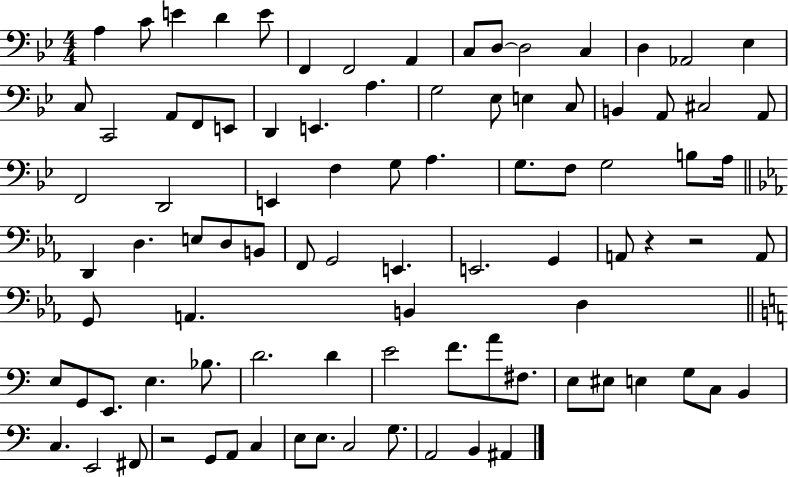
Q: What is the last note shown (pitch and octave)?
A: A#2